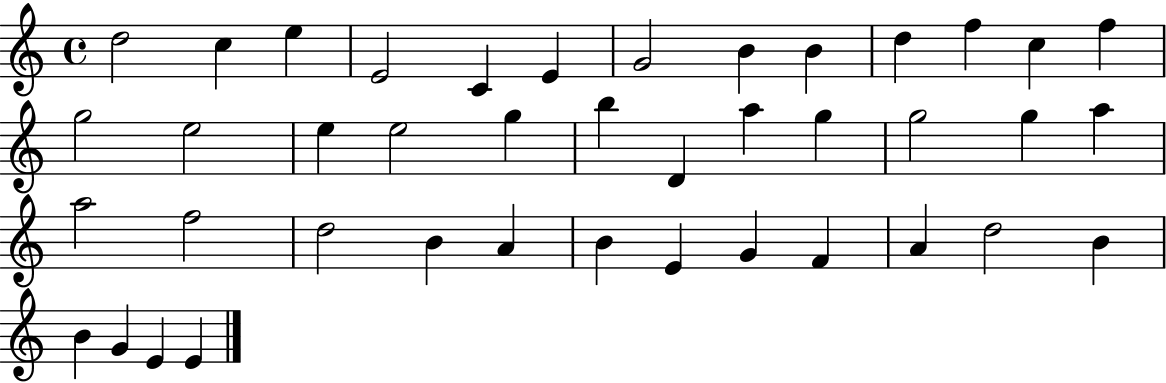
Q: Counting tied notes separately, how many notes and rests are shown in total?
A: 41